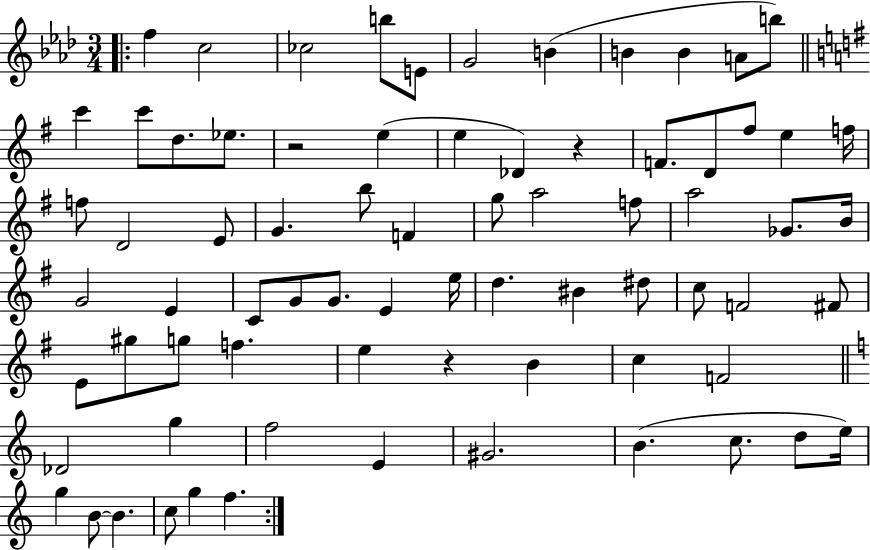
{
  \clef treble
  \numericTimeSignature
  \time 3/4
  \key aes \major
  \repeat volta 2 { \bar ".|:" f''4 c''2 | ces''2 b''8 e'8 | g'2 b'4( | b'4 b'4 a'8 b''8) | \break \bar "||" \break \key g \major c'''4 c'''8 d''8. ees''8. | r2 e''4( | e''4 des'4) r4 | f'8. d'8 fis''8 e''4 f''16 | \break f''8 d'2 e'8 | g'4. b''8 f'4 | g''8 a''2 f''8 | a''2 ges'8. b'16 | \break g'2 e'4 | c'8 g'8 g'8. e'4 e''16 | d''4. bis'4 dis''8 | c''8 f'2 fis'8 | \break e'8 gis''8 g''8 f''4. | e''4 r4 b'4 | c''4 f'2 | \bar "||" \break \key c \major des'2 g''4 | f''2 e'4 | gis'2. | b'4.( c''8. d''8 e''16) | \break g''4 b'8~ b'4. | c''8 g''4 f''4. | }
}